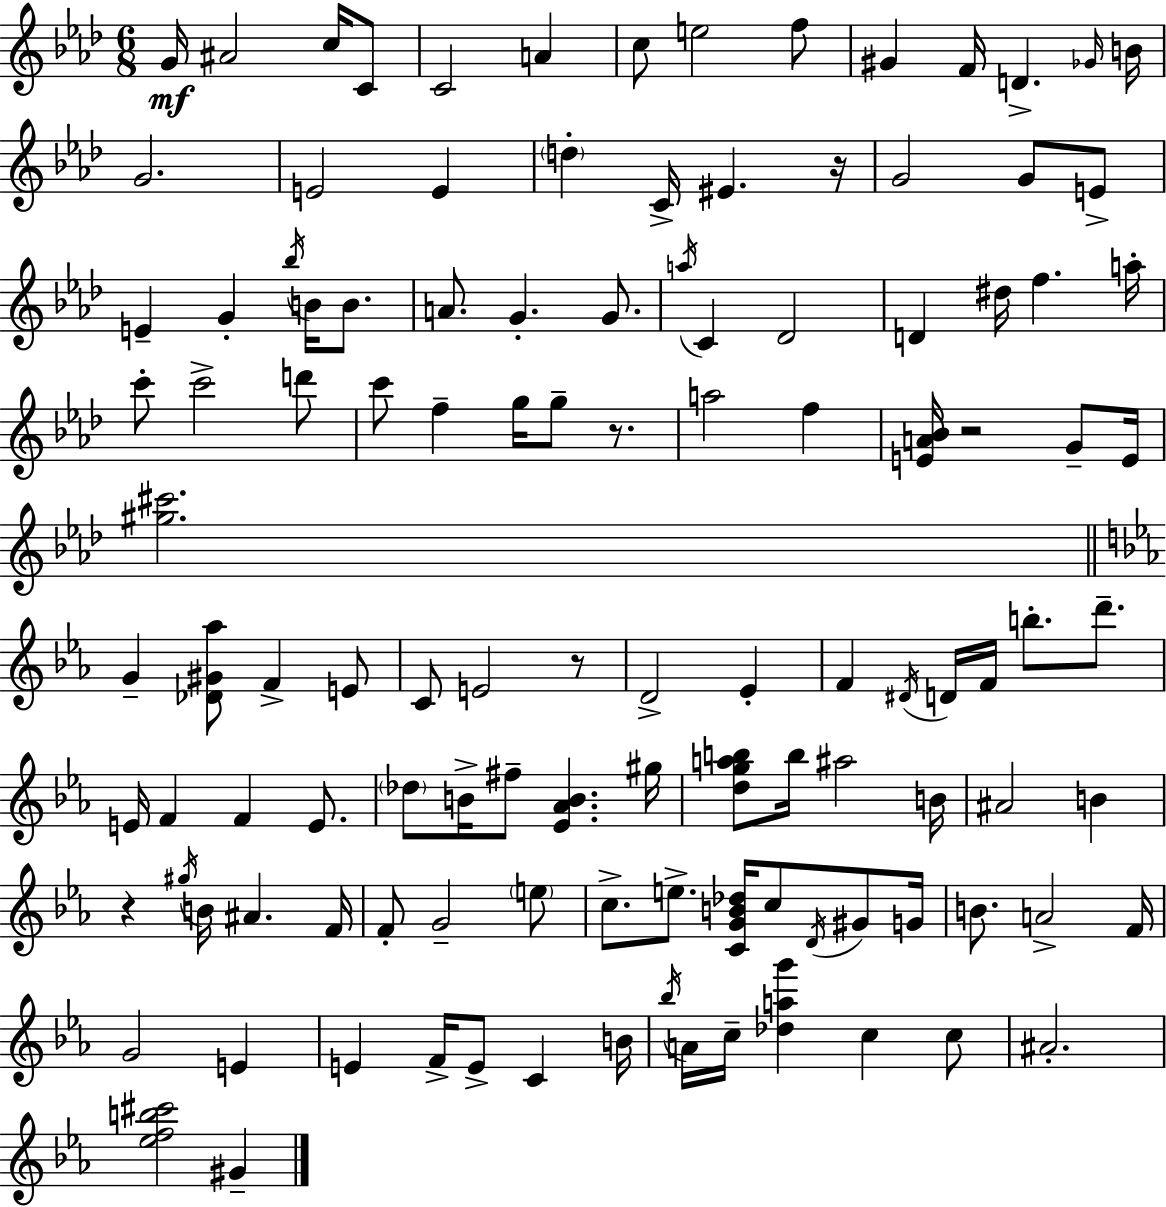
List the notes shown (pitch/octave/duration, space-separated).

G4/s A#4/h C5/s C4/e C4/h A4/q C5/e E5/h F5/e G#4/q F4/s D4/q. {Gb4/s} B4/s G4/h. E4/h E4/q D5/q C4/s E#4/q. R/s G4/h G4/e E4/e E4/q G4/q {Bb5/s} B4/s B4/e. A4/e. G4/q. G4/e. {A5/s} C4/q Db4/h D4/q D#5/s F5/q. A5/s C6/e C6/h D6/e C6/e F5/q G5/s G5/e R/e. A5/h F5/q [E4,A4,Bb4]/s R/h G4/e E4/s [G#5,C#6]/h. G4/q [Db4,G#4,Ab5]/e F4/q E4/e C4/e E4/h R/e D4/h Eb4/q F4/q {D#4/s} D4/s F4/s B5/e. D6/e. E4/s F4/q F4/q E4/e. Db5/e B4/s F#5/e [Eb4,Ab4,B4]/q. G#5/s [D5,G5,A5,B5]/e B5/s A#5/h B4/s A#4/h B4/q R/q {G#5/s} B4/s A#4/q. F4/s F4/e G4/h E5/e C5/e. E5/e. [C4,G4,B4,Db5]/s C5/e {D4/s} G#4/e G4/s B4/e. A4/h F4/s G4/h E4/q E4/q F4/s E4/e C4/q B4/s {Bb5/s} A4/s C5/s [Db5,A5,G6]/q C5/q C5/e A#4/h. [Eb5,F5,B5,C#6]/h G#4/q